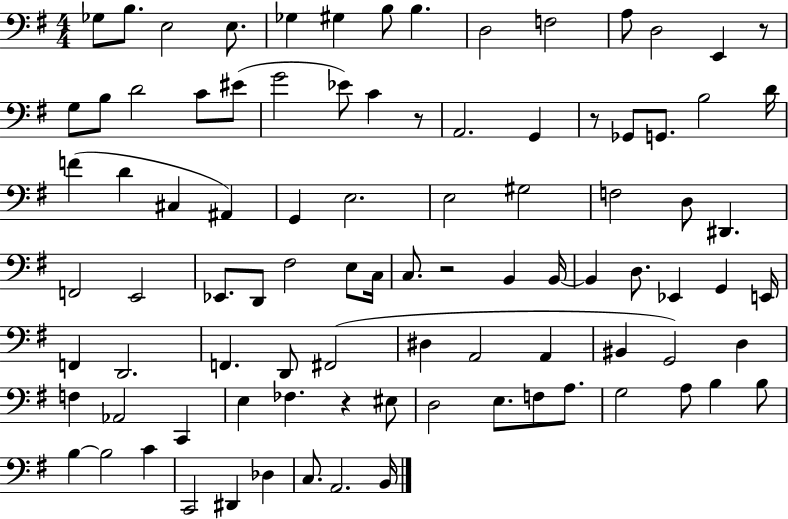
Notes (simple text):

Gb3/e B3/e. E3/h E3/e. Gb3/q G#3/q B3/e B3/q. D3/h F3/h A3/e D3/h E2/q R/e G3/e B3/e D4/h C4/e E#4/e G4/h Eb4/e C4/q R/e A2/h. G2/q R/e Gb2/e G2/e. B3/h D4/s F4/q D4/q C#3/q A#2/q G2/q E3/h. E3/h G#3/h F3/h D3/e D#2/q. F2/h E2/h Eb2/e. D2/e F#3/h E3/e C3/s C3/e. R/h B2/q B2/s B2/q D3/e. Eb2/q G2/q E2/s F2/q D2/h. F2/q. D2/e F#2/h D#3/q A2/h A2/q B#2/q G2/h D3/q F3/q Ab2/h C2/q E3/q Fb3/q. R/q E#3/e D3/h E3/e. F3/e A3/e. G3/h A3/e B3/q B3/e B3/q B3/h C4/q C2/h D#2/q Db3/q C3/e. A2/h. B2/s